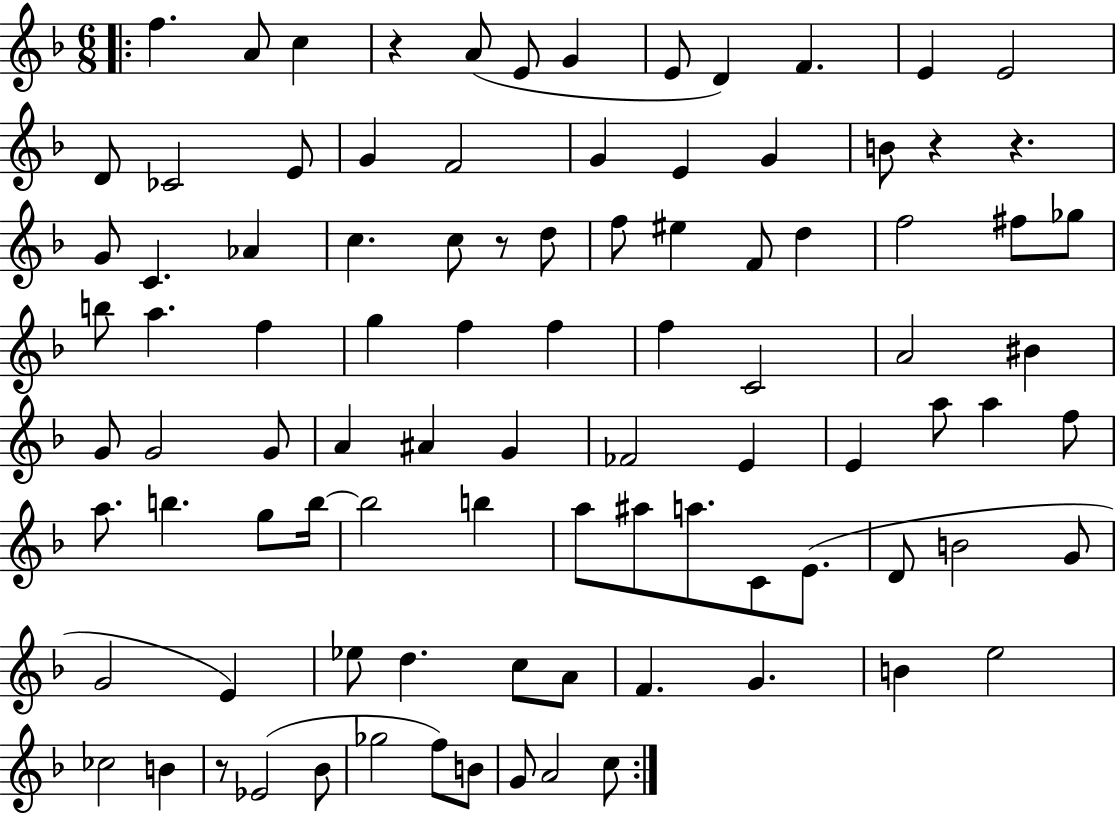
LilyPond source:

{
  \clef treble
  \numericTimeSignature
  \time 6/8
  \key f \major
  \repeat volta 2 { \bar ".|:" f''4. a'8 c''4 | r4 a'8( e'8 g'4 | e'8 d'4) f'4. | e'4 e'2 | \break d'8 ces'2 e'8 | g'4 f'2 | g'4 e'4 g'4 | b'8 r4 r4. | \break g'8 c'4. aes'4 | c''4. c''8 r8 d''8 | f''8 eis''4 f'8 d''4 | f''2 fis''8 ges''8 | \break b''8 a''4. f''4 | g''4 f''4 f''4 | f''4 c'2 | a'2 bis'4 | \break g'8 g'2 g'8 | a'4 ais'4 g'4 | fes'2 e'4 | e'4 a''8 a''4 f''8 | \break a''8. b''4. g''8 b''16~ | b''2 b''4 | a''8 ais''8 a''8. c'8 e'8.( | d'8 b'2 g'8 | \break g'2 e'4) | ees''8 d''4. c''8 a'8 | f'4. g'4. | b'4 e''2 | \break ces''2 b'4 | r8 ees'2( bes'8 | ges''2 f''8) b'8 | g'8 a'2 c''8 | \break }
}